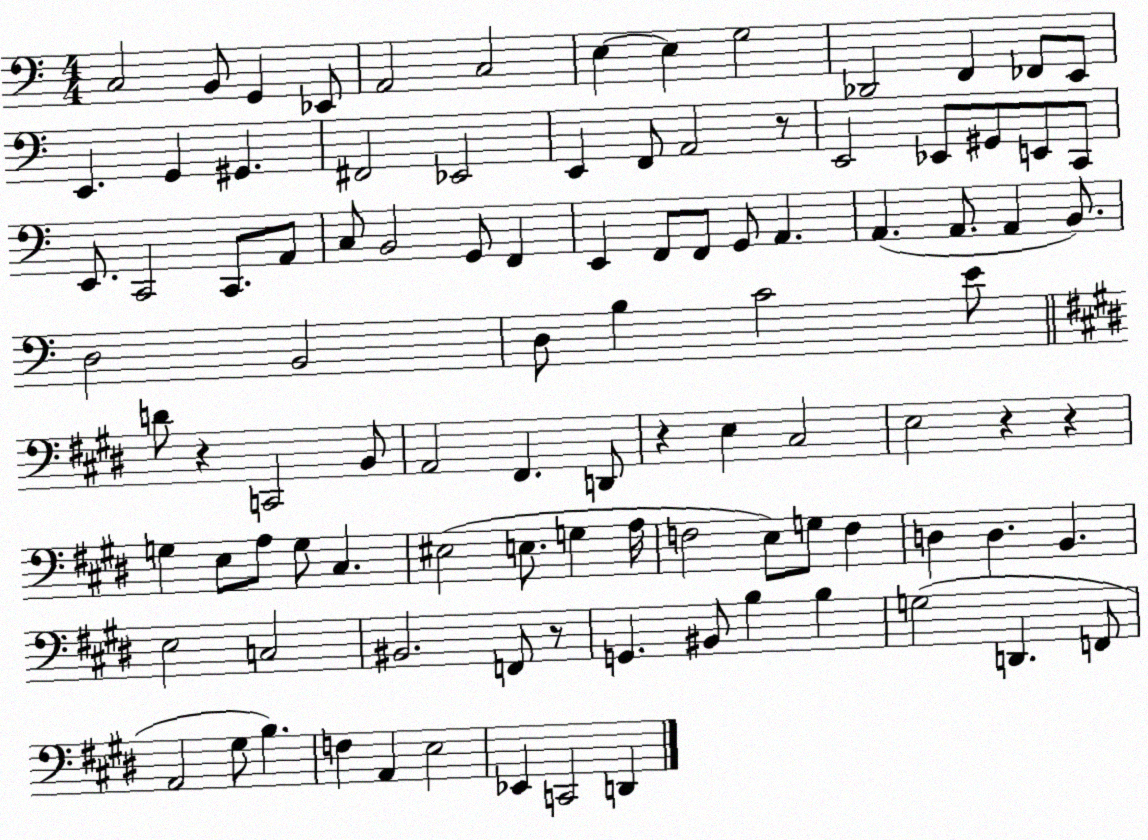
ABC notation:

X:1
T:
M:4/4
L:1/8
K:C clef=bass
C,4 B,, G,,2 _E,, | A,,4 C,4 | E,2- E,2 G,4 | _D,,4 F,,2 _F,, E,, |
E,,3 G,,2 ^G,,3 | ^F,,4 _E,,4 | E,,2 F,, A,,4 z | E,,4 _E,, ^G,, =E,, C,, |
E,,3/2 C,,4 C,,3/2 A,, | C, B,,4 G,, F,,2 | E,,2 F,, F,, G,, A,,3 | (A,,3 A,,3/2 A,,2 B,,3/2) |
D,4 B,,4 | D, B,2 C4 E ||
K:E clef=bass
=D z2 =C,,4 B,, | A,,4 F,,3 =D,, | z2 E,2 C,4 | E,4 z2 z2 |
=G,2 E, A, =G, C,3 | (^E,4 =E,3/2 =G,2 A,/2 | =F,4 E,) =G, =F,2 | =D,2 =D,3 B,,3 |
E,4 =C,4 | ^B,,6 =F,, z | =G,,3 ^B,, =B,2 =B,2 | (=G,4 =D,,3 =F,, |
A,,4 G, B,3) | =F,2 A,,2 E,4 | _E,,2 =C,,4 =D,,2 |]